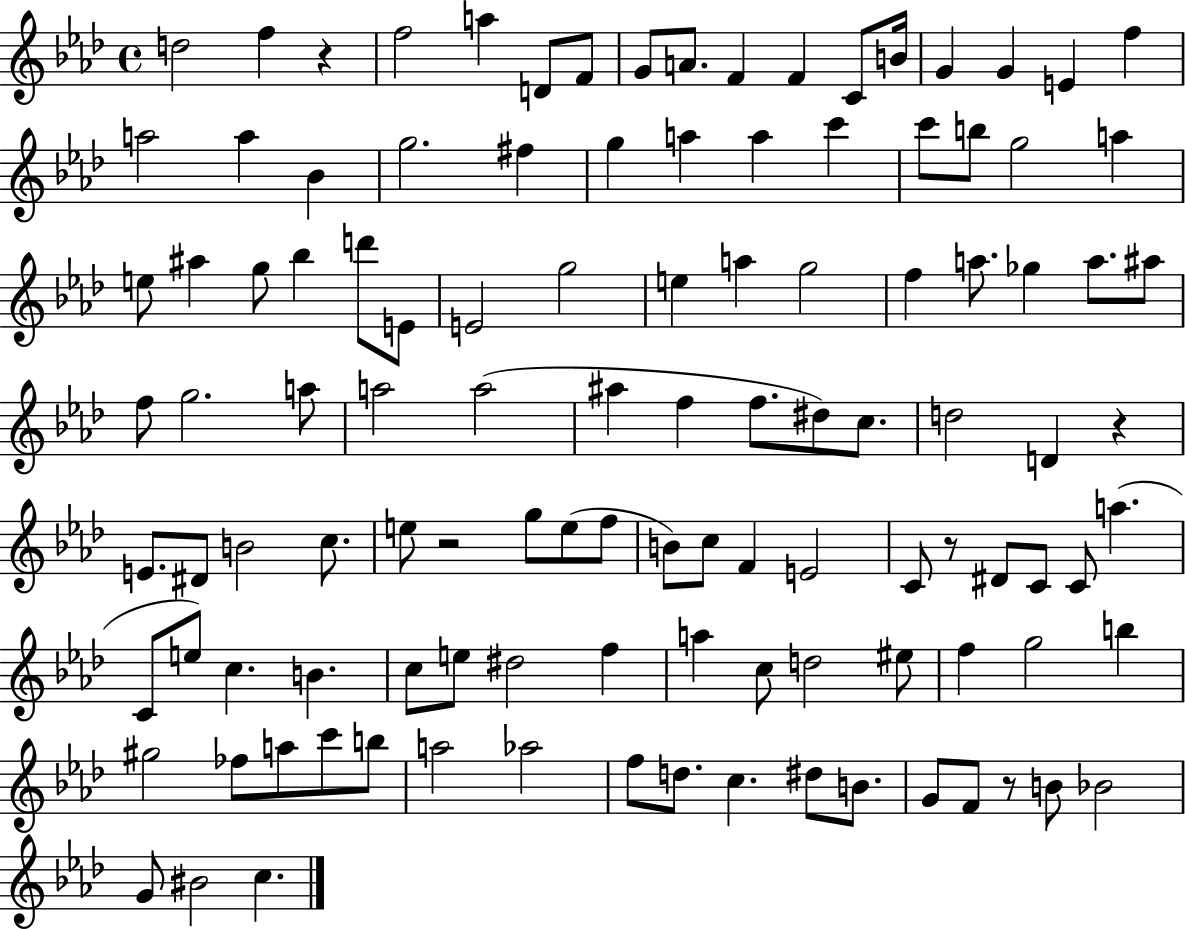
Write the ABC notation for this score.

X:1
T:
M:C
L:1/8
K:Ab
=d4 f2 z2 | f4 =a2 =D F | G =A3/2 F2 F2 C =B/2 | G2 G2 =E2 f2 |
=a4 =a2 B2 | g6 ^f2 | g2 =a2 =a2 c'2 | c' =b g4 =a2 |
=e ^a2 g b2 =d' =E | =E4 g4 | =e2 =a2 g4 | f2 =a3/2 _g2 =a3/2 ^a |
f g6 =a | =a4 (=a4 | ^a2 f2 f3/2 ^d) c3/2 | =d4 =D2 z2 |
=E3/2 ^D =B4 c3/2 | =e z4 g (=e f | =B) c F2 =E4 | C z ^D C C (=a3 |
C =e) c3 =B3 | c =e ^d4 f2 | =a2 c =d4 ^e | f2 g4 =b2 |
^g4 _f =a c' =b | =a4 _a4 | f =d3/2 c3 ^d =B3/2 | G F z =B _B4 |
G ^B4 c3 |]